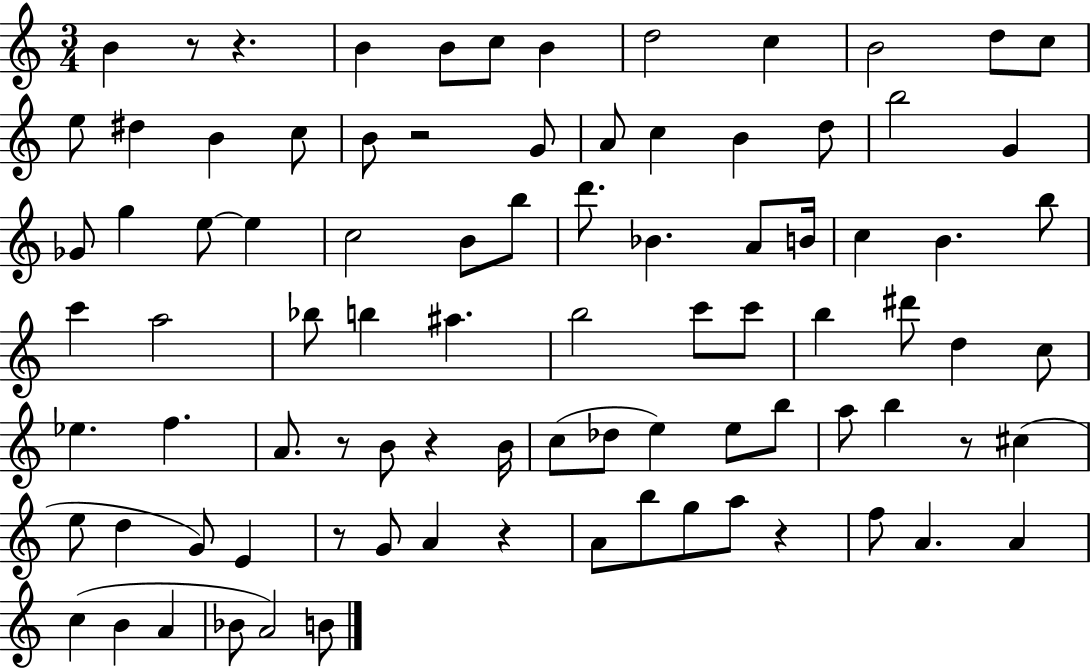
B4/q R/e R/q. B4/q B4/e C5/e B4/q D5/h C5/q B4/h D5/e C5/e E5/e D#5/q B4/q C5/e B4/e R/h G4/e A4/e C5/q B4/q D5/e B5/h G4/q Gb4/e G5/q E5/e E5/q C5/h B4/e B5/e D6/e. Bb4/q. A4/e B4/s C5/q B4/q. B5/e C6/q A5/h Bb5/e B5/q A#5/q. B5/h C6/e C6/e B5/q D#6/e D5/q C5/e Eb5/q. F5/q. A4/e. R/e B4/e R/q B4/s C5/e Db5/e E5/q E5/e B5/e A5/e B5/q R/e C#5/q E5/e D5/q G4/e E4/q R/e G4/e A4/q R/q A4/e B5/e G5/e A5/e R/q F5/e A4/q. A4/q C5/q B4/q A4/q Bb4/e A4/h B4/e